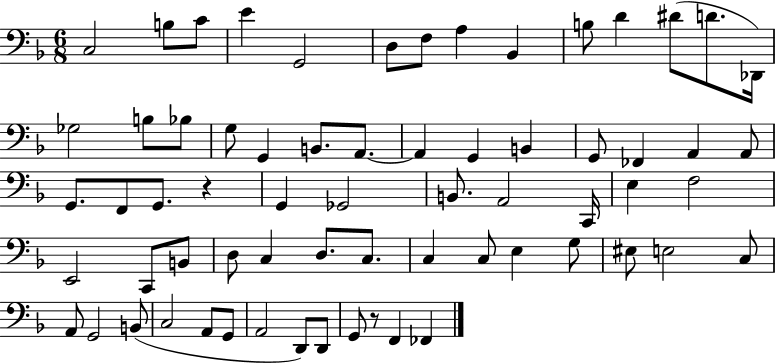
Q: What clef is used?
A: bass